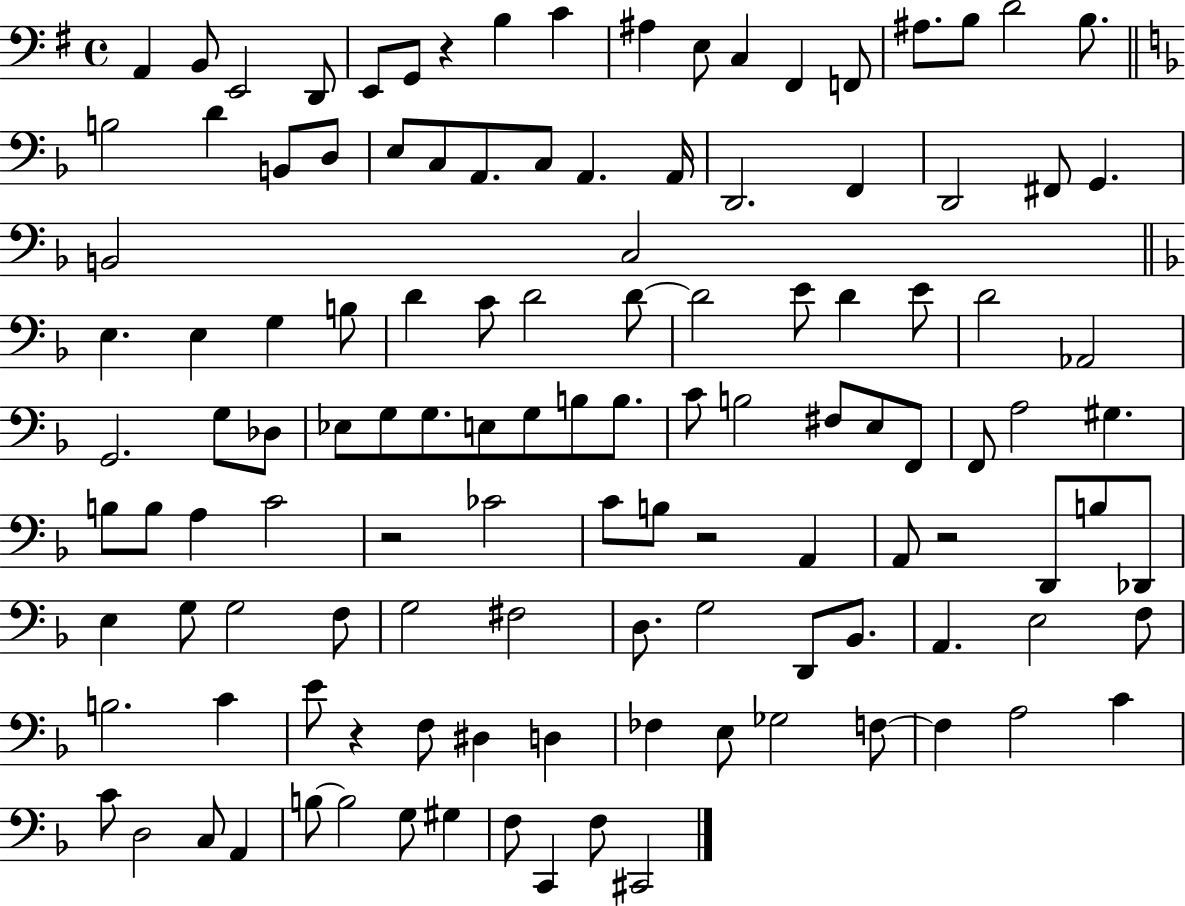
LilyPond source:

{
  \clef bass
  \time 4/4
  \defaultTimeSignature
  \key g \major
  a,4 b,8 e,2 d,8 | e,8 g,8 r4 b4 c'4 | ais4 e8 c4 fis,4 f,8 | ais8. b8 d'2 b8. | \break \bar "||" \break \key f \major b2 d'4 b,8 d8 | e8 c8 a,8. c8 a,4. a,16 | d,2. f,4 | d,2 fis,8 g,4. | \break b,2 c2 | \bar "||" \break \key f \major e4. e4 g4 b8 | d'4 c'8 d'2 d'8~ | d'2 e'8 d'4 e'8 | d'2 aes,2 | \break g,2. g8 des8 | ees8 g8 g8. e8 g8 b8 b8. | c'8 b2 fis8 e8 f,8 | f,8 a2 gis4. | \break b8 b8 a4 c'2 | r2 ces'2 | c'8 b8 r2 a,4 | a,8 r2 d,8 b8 des,8 | \break e4 g8 g2 f8 | g2 fis2 | d8. g2 d,8 bes,8. | a,4. e2 f8 | \break b2. c'4 | e'8 r4 f8 dis4 d4 | fes4 e8 ges2 f8~ | f4 a2 c'4 | \break c'8 d2 c8 a,4 | b8~ b2 g8 gis4 | f8 c,4 f8 cis,2 | \bar "|."
}